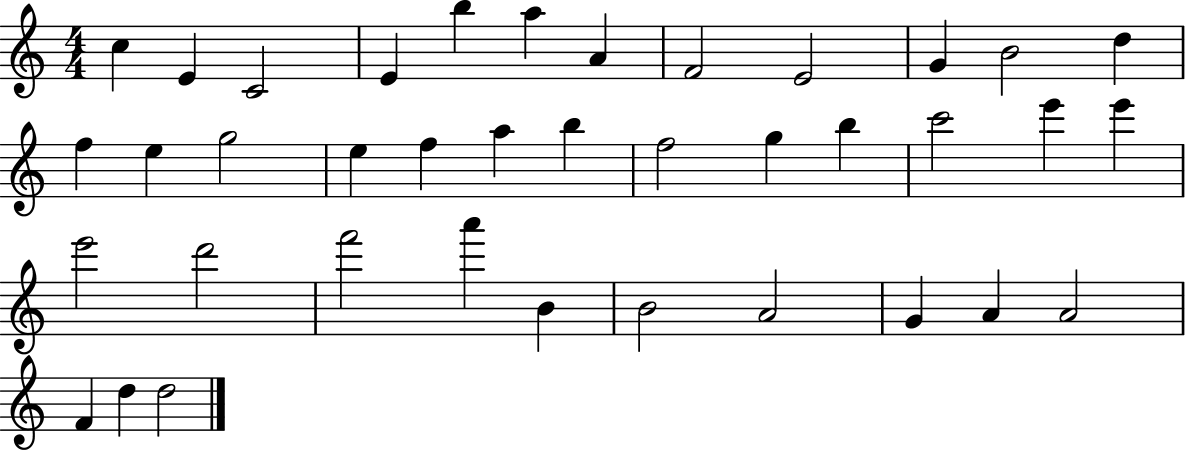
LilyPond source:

{
  \clef treble
  \numericTimeSignature
  \time 4/4
  \key c \major
  c''4 e'4 c'2 | e'4 b''4 a''4 a'4 | f'2 e'2 | g'4 b'2 d''4 | \break f''4 e''4 g''2 | e''4 f''4 a''4 b''4 | f''2 g''4 b''4 | c'''2 e'''4 e'''4 | \break e'''2 d'''2 | f'''2 a'''4 b'4 | b'2 a'2 | g'4 a'4 a'2 | \break f'4 d''4 d''2 | \bar "|."
}